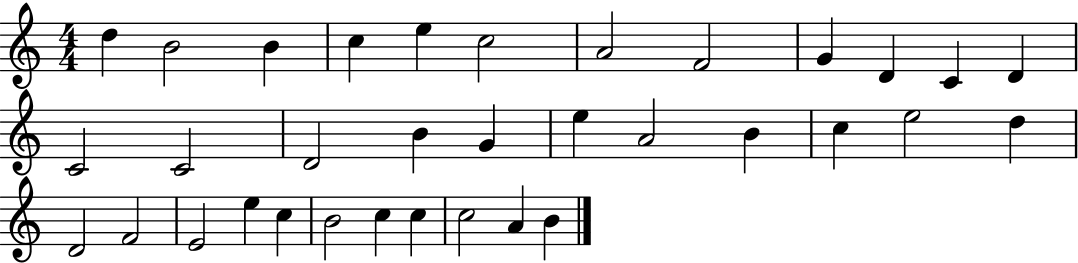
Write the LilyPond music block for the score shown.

{
  \clef treble
  \numericTimeSignature
  \time 4/4
  \key c \major
  d''4 b'2 b'4 | c''4 e''4 c''2 | a'2 f'2 | g'4 d'4 c'4 d'4 | \break c'2 c'2 | d'2 b'4 g'4 | e''4 a'2 b'4 | c''4 e''2 d''4 | \break d'2 f'2 | e'2 e''4 c''4 | b'2 c''4 c''4 | c''2 a'4 b'4 | \break \bar "|."
}